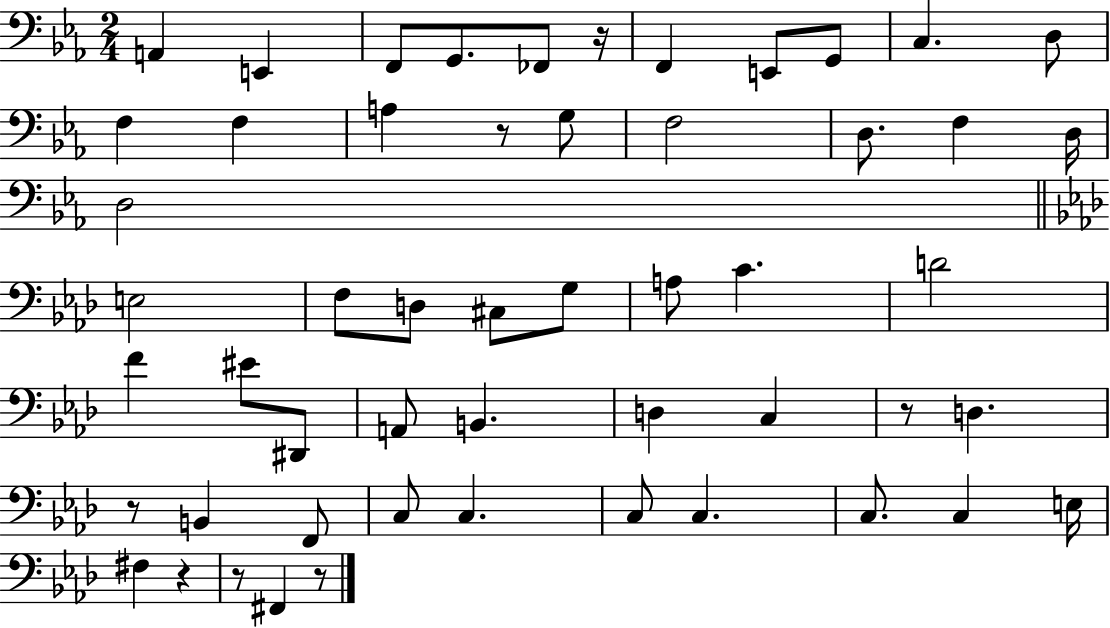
X:1
T:
M:2/4
L:1/8
K:Eb clef=bass
=A,,2 =E,,2 | F,, G,,3/2 _F,, z/2 | F,,2 =E,, G,, | C,3 D, |
F,2 F,2 | =A,2 z G, | F,4 | D,3/2 F,2 D,/2 |
D,4 ||
K:Fm clef=bass
=E,4 | F, =D, ^C, G, | =A, C3 | =D4 |
F2 ^E ^D,, | =A,, =B,,3 | =D,2 C,2 | z =D,3 |
z =B,,2 F,, | C, C,3 | C, C,3 | C,3/2 C,2 =E,/2 |
^F,2 z2 | z ^F,,2 z |]